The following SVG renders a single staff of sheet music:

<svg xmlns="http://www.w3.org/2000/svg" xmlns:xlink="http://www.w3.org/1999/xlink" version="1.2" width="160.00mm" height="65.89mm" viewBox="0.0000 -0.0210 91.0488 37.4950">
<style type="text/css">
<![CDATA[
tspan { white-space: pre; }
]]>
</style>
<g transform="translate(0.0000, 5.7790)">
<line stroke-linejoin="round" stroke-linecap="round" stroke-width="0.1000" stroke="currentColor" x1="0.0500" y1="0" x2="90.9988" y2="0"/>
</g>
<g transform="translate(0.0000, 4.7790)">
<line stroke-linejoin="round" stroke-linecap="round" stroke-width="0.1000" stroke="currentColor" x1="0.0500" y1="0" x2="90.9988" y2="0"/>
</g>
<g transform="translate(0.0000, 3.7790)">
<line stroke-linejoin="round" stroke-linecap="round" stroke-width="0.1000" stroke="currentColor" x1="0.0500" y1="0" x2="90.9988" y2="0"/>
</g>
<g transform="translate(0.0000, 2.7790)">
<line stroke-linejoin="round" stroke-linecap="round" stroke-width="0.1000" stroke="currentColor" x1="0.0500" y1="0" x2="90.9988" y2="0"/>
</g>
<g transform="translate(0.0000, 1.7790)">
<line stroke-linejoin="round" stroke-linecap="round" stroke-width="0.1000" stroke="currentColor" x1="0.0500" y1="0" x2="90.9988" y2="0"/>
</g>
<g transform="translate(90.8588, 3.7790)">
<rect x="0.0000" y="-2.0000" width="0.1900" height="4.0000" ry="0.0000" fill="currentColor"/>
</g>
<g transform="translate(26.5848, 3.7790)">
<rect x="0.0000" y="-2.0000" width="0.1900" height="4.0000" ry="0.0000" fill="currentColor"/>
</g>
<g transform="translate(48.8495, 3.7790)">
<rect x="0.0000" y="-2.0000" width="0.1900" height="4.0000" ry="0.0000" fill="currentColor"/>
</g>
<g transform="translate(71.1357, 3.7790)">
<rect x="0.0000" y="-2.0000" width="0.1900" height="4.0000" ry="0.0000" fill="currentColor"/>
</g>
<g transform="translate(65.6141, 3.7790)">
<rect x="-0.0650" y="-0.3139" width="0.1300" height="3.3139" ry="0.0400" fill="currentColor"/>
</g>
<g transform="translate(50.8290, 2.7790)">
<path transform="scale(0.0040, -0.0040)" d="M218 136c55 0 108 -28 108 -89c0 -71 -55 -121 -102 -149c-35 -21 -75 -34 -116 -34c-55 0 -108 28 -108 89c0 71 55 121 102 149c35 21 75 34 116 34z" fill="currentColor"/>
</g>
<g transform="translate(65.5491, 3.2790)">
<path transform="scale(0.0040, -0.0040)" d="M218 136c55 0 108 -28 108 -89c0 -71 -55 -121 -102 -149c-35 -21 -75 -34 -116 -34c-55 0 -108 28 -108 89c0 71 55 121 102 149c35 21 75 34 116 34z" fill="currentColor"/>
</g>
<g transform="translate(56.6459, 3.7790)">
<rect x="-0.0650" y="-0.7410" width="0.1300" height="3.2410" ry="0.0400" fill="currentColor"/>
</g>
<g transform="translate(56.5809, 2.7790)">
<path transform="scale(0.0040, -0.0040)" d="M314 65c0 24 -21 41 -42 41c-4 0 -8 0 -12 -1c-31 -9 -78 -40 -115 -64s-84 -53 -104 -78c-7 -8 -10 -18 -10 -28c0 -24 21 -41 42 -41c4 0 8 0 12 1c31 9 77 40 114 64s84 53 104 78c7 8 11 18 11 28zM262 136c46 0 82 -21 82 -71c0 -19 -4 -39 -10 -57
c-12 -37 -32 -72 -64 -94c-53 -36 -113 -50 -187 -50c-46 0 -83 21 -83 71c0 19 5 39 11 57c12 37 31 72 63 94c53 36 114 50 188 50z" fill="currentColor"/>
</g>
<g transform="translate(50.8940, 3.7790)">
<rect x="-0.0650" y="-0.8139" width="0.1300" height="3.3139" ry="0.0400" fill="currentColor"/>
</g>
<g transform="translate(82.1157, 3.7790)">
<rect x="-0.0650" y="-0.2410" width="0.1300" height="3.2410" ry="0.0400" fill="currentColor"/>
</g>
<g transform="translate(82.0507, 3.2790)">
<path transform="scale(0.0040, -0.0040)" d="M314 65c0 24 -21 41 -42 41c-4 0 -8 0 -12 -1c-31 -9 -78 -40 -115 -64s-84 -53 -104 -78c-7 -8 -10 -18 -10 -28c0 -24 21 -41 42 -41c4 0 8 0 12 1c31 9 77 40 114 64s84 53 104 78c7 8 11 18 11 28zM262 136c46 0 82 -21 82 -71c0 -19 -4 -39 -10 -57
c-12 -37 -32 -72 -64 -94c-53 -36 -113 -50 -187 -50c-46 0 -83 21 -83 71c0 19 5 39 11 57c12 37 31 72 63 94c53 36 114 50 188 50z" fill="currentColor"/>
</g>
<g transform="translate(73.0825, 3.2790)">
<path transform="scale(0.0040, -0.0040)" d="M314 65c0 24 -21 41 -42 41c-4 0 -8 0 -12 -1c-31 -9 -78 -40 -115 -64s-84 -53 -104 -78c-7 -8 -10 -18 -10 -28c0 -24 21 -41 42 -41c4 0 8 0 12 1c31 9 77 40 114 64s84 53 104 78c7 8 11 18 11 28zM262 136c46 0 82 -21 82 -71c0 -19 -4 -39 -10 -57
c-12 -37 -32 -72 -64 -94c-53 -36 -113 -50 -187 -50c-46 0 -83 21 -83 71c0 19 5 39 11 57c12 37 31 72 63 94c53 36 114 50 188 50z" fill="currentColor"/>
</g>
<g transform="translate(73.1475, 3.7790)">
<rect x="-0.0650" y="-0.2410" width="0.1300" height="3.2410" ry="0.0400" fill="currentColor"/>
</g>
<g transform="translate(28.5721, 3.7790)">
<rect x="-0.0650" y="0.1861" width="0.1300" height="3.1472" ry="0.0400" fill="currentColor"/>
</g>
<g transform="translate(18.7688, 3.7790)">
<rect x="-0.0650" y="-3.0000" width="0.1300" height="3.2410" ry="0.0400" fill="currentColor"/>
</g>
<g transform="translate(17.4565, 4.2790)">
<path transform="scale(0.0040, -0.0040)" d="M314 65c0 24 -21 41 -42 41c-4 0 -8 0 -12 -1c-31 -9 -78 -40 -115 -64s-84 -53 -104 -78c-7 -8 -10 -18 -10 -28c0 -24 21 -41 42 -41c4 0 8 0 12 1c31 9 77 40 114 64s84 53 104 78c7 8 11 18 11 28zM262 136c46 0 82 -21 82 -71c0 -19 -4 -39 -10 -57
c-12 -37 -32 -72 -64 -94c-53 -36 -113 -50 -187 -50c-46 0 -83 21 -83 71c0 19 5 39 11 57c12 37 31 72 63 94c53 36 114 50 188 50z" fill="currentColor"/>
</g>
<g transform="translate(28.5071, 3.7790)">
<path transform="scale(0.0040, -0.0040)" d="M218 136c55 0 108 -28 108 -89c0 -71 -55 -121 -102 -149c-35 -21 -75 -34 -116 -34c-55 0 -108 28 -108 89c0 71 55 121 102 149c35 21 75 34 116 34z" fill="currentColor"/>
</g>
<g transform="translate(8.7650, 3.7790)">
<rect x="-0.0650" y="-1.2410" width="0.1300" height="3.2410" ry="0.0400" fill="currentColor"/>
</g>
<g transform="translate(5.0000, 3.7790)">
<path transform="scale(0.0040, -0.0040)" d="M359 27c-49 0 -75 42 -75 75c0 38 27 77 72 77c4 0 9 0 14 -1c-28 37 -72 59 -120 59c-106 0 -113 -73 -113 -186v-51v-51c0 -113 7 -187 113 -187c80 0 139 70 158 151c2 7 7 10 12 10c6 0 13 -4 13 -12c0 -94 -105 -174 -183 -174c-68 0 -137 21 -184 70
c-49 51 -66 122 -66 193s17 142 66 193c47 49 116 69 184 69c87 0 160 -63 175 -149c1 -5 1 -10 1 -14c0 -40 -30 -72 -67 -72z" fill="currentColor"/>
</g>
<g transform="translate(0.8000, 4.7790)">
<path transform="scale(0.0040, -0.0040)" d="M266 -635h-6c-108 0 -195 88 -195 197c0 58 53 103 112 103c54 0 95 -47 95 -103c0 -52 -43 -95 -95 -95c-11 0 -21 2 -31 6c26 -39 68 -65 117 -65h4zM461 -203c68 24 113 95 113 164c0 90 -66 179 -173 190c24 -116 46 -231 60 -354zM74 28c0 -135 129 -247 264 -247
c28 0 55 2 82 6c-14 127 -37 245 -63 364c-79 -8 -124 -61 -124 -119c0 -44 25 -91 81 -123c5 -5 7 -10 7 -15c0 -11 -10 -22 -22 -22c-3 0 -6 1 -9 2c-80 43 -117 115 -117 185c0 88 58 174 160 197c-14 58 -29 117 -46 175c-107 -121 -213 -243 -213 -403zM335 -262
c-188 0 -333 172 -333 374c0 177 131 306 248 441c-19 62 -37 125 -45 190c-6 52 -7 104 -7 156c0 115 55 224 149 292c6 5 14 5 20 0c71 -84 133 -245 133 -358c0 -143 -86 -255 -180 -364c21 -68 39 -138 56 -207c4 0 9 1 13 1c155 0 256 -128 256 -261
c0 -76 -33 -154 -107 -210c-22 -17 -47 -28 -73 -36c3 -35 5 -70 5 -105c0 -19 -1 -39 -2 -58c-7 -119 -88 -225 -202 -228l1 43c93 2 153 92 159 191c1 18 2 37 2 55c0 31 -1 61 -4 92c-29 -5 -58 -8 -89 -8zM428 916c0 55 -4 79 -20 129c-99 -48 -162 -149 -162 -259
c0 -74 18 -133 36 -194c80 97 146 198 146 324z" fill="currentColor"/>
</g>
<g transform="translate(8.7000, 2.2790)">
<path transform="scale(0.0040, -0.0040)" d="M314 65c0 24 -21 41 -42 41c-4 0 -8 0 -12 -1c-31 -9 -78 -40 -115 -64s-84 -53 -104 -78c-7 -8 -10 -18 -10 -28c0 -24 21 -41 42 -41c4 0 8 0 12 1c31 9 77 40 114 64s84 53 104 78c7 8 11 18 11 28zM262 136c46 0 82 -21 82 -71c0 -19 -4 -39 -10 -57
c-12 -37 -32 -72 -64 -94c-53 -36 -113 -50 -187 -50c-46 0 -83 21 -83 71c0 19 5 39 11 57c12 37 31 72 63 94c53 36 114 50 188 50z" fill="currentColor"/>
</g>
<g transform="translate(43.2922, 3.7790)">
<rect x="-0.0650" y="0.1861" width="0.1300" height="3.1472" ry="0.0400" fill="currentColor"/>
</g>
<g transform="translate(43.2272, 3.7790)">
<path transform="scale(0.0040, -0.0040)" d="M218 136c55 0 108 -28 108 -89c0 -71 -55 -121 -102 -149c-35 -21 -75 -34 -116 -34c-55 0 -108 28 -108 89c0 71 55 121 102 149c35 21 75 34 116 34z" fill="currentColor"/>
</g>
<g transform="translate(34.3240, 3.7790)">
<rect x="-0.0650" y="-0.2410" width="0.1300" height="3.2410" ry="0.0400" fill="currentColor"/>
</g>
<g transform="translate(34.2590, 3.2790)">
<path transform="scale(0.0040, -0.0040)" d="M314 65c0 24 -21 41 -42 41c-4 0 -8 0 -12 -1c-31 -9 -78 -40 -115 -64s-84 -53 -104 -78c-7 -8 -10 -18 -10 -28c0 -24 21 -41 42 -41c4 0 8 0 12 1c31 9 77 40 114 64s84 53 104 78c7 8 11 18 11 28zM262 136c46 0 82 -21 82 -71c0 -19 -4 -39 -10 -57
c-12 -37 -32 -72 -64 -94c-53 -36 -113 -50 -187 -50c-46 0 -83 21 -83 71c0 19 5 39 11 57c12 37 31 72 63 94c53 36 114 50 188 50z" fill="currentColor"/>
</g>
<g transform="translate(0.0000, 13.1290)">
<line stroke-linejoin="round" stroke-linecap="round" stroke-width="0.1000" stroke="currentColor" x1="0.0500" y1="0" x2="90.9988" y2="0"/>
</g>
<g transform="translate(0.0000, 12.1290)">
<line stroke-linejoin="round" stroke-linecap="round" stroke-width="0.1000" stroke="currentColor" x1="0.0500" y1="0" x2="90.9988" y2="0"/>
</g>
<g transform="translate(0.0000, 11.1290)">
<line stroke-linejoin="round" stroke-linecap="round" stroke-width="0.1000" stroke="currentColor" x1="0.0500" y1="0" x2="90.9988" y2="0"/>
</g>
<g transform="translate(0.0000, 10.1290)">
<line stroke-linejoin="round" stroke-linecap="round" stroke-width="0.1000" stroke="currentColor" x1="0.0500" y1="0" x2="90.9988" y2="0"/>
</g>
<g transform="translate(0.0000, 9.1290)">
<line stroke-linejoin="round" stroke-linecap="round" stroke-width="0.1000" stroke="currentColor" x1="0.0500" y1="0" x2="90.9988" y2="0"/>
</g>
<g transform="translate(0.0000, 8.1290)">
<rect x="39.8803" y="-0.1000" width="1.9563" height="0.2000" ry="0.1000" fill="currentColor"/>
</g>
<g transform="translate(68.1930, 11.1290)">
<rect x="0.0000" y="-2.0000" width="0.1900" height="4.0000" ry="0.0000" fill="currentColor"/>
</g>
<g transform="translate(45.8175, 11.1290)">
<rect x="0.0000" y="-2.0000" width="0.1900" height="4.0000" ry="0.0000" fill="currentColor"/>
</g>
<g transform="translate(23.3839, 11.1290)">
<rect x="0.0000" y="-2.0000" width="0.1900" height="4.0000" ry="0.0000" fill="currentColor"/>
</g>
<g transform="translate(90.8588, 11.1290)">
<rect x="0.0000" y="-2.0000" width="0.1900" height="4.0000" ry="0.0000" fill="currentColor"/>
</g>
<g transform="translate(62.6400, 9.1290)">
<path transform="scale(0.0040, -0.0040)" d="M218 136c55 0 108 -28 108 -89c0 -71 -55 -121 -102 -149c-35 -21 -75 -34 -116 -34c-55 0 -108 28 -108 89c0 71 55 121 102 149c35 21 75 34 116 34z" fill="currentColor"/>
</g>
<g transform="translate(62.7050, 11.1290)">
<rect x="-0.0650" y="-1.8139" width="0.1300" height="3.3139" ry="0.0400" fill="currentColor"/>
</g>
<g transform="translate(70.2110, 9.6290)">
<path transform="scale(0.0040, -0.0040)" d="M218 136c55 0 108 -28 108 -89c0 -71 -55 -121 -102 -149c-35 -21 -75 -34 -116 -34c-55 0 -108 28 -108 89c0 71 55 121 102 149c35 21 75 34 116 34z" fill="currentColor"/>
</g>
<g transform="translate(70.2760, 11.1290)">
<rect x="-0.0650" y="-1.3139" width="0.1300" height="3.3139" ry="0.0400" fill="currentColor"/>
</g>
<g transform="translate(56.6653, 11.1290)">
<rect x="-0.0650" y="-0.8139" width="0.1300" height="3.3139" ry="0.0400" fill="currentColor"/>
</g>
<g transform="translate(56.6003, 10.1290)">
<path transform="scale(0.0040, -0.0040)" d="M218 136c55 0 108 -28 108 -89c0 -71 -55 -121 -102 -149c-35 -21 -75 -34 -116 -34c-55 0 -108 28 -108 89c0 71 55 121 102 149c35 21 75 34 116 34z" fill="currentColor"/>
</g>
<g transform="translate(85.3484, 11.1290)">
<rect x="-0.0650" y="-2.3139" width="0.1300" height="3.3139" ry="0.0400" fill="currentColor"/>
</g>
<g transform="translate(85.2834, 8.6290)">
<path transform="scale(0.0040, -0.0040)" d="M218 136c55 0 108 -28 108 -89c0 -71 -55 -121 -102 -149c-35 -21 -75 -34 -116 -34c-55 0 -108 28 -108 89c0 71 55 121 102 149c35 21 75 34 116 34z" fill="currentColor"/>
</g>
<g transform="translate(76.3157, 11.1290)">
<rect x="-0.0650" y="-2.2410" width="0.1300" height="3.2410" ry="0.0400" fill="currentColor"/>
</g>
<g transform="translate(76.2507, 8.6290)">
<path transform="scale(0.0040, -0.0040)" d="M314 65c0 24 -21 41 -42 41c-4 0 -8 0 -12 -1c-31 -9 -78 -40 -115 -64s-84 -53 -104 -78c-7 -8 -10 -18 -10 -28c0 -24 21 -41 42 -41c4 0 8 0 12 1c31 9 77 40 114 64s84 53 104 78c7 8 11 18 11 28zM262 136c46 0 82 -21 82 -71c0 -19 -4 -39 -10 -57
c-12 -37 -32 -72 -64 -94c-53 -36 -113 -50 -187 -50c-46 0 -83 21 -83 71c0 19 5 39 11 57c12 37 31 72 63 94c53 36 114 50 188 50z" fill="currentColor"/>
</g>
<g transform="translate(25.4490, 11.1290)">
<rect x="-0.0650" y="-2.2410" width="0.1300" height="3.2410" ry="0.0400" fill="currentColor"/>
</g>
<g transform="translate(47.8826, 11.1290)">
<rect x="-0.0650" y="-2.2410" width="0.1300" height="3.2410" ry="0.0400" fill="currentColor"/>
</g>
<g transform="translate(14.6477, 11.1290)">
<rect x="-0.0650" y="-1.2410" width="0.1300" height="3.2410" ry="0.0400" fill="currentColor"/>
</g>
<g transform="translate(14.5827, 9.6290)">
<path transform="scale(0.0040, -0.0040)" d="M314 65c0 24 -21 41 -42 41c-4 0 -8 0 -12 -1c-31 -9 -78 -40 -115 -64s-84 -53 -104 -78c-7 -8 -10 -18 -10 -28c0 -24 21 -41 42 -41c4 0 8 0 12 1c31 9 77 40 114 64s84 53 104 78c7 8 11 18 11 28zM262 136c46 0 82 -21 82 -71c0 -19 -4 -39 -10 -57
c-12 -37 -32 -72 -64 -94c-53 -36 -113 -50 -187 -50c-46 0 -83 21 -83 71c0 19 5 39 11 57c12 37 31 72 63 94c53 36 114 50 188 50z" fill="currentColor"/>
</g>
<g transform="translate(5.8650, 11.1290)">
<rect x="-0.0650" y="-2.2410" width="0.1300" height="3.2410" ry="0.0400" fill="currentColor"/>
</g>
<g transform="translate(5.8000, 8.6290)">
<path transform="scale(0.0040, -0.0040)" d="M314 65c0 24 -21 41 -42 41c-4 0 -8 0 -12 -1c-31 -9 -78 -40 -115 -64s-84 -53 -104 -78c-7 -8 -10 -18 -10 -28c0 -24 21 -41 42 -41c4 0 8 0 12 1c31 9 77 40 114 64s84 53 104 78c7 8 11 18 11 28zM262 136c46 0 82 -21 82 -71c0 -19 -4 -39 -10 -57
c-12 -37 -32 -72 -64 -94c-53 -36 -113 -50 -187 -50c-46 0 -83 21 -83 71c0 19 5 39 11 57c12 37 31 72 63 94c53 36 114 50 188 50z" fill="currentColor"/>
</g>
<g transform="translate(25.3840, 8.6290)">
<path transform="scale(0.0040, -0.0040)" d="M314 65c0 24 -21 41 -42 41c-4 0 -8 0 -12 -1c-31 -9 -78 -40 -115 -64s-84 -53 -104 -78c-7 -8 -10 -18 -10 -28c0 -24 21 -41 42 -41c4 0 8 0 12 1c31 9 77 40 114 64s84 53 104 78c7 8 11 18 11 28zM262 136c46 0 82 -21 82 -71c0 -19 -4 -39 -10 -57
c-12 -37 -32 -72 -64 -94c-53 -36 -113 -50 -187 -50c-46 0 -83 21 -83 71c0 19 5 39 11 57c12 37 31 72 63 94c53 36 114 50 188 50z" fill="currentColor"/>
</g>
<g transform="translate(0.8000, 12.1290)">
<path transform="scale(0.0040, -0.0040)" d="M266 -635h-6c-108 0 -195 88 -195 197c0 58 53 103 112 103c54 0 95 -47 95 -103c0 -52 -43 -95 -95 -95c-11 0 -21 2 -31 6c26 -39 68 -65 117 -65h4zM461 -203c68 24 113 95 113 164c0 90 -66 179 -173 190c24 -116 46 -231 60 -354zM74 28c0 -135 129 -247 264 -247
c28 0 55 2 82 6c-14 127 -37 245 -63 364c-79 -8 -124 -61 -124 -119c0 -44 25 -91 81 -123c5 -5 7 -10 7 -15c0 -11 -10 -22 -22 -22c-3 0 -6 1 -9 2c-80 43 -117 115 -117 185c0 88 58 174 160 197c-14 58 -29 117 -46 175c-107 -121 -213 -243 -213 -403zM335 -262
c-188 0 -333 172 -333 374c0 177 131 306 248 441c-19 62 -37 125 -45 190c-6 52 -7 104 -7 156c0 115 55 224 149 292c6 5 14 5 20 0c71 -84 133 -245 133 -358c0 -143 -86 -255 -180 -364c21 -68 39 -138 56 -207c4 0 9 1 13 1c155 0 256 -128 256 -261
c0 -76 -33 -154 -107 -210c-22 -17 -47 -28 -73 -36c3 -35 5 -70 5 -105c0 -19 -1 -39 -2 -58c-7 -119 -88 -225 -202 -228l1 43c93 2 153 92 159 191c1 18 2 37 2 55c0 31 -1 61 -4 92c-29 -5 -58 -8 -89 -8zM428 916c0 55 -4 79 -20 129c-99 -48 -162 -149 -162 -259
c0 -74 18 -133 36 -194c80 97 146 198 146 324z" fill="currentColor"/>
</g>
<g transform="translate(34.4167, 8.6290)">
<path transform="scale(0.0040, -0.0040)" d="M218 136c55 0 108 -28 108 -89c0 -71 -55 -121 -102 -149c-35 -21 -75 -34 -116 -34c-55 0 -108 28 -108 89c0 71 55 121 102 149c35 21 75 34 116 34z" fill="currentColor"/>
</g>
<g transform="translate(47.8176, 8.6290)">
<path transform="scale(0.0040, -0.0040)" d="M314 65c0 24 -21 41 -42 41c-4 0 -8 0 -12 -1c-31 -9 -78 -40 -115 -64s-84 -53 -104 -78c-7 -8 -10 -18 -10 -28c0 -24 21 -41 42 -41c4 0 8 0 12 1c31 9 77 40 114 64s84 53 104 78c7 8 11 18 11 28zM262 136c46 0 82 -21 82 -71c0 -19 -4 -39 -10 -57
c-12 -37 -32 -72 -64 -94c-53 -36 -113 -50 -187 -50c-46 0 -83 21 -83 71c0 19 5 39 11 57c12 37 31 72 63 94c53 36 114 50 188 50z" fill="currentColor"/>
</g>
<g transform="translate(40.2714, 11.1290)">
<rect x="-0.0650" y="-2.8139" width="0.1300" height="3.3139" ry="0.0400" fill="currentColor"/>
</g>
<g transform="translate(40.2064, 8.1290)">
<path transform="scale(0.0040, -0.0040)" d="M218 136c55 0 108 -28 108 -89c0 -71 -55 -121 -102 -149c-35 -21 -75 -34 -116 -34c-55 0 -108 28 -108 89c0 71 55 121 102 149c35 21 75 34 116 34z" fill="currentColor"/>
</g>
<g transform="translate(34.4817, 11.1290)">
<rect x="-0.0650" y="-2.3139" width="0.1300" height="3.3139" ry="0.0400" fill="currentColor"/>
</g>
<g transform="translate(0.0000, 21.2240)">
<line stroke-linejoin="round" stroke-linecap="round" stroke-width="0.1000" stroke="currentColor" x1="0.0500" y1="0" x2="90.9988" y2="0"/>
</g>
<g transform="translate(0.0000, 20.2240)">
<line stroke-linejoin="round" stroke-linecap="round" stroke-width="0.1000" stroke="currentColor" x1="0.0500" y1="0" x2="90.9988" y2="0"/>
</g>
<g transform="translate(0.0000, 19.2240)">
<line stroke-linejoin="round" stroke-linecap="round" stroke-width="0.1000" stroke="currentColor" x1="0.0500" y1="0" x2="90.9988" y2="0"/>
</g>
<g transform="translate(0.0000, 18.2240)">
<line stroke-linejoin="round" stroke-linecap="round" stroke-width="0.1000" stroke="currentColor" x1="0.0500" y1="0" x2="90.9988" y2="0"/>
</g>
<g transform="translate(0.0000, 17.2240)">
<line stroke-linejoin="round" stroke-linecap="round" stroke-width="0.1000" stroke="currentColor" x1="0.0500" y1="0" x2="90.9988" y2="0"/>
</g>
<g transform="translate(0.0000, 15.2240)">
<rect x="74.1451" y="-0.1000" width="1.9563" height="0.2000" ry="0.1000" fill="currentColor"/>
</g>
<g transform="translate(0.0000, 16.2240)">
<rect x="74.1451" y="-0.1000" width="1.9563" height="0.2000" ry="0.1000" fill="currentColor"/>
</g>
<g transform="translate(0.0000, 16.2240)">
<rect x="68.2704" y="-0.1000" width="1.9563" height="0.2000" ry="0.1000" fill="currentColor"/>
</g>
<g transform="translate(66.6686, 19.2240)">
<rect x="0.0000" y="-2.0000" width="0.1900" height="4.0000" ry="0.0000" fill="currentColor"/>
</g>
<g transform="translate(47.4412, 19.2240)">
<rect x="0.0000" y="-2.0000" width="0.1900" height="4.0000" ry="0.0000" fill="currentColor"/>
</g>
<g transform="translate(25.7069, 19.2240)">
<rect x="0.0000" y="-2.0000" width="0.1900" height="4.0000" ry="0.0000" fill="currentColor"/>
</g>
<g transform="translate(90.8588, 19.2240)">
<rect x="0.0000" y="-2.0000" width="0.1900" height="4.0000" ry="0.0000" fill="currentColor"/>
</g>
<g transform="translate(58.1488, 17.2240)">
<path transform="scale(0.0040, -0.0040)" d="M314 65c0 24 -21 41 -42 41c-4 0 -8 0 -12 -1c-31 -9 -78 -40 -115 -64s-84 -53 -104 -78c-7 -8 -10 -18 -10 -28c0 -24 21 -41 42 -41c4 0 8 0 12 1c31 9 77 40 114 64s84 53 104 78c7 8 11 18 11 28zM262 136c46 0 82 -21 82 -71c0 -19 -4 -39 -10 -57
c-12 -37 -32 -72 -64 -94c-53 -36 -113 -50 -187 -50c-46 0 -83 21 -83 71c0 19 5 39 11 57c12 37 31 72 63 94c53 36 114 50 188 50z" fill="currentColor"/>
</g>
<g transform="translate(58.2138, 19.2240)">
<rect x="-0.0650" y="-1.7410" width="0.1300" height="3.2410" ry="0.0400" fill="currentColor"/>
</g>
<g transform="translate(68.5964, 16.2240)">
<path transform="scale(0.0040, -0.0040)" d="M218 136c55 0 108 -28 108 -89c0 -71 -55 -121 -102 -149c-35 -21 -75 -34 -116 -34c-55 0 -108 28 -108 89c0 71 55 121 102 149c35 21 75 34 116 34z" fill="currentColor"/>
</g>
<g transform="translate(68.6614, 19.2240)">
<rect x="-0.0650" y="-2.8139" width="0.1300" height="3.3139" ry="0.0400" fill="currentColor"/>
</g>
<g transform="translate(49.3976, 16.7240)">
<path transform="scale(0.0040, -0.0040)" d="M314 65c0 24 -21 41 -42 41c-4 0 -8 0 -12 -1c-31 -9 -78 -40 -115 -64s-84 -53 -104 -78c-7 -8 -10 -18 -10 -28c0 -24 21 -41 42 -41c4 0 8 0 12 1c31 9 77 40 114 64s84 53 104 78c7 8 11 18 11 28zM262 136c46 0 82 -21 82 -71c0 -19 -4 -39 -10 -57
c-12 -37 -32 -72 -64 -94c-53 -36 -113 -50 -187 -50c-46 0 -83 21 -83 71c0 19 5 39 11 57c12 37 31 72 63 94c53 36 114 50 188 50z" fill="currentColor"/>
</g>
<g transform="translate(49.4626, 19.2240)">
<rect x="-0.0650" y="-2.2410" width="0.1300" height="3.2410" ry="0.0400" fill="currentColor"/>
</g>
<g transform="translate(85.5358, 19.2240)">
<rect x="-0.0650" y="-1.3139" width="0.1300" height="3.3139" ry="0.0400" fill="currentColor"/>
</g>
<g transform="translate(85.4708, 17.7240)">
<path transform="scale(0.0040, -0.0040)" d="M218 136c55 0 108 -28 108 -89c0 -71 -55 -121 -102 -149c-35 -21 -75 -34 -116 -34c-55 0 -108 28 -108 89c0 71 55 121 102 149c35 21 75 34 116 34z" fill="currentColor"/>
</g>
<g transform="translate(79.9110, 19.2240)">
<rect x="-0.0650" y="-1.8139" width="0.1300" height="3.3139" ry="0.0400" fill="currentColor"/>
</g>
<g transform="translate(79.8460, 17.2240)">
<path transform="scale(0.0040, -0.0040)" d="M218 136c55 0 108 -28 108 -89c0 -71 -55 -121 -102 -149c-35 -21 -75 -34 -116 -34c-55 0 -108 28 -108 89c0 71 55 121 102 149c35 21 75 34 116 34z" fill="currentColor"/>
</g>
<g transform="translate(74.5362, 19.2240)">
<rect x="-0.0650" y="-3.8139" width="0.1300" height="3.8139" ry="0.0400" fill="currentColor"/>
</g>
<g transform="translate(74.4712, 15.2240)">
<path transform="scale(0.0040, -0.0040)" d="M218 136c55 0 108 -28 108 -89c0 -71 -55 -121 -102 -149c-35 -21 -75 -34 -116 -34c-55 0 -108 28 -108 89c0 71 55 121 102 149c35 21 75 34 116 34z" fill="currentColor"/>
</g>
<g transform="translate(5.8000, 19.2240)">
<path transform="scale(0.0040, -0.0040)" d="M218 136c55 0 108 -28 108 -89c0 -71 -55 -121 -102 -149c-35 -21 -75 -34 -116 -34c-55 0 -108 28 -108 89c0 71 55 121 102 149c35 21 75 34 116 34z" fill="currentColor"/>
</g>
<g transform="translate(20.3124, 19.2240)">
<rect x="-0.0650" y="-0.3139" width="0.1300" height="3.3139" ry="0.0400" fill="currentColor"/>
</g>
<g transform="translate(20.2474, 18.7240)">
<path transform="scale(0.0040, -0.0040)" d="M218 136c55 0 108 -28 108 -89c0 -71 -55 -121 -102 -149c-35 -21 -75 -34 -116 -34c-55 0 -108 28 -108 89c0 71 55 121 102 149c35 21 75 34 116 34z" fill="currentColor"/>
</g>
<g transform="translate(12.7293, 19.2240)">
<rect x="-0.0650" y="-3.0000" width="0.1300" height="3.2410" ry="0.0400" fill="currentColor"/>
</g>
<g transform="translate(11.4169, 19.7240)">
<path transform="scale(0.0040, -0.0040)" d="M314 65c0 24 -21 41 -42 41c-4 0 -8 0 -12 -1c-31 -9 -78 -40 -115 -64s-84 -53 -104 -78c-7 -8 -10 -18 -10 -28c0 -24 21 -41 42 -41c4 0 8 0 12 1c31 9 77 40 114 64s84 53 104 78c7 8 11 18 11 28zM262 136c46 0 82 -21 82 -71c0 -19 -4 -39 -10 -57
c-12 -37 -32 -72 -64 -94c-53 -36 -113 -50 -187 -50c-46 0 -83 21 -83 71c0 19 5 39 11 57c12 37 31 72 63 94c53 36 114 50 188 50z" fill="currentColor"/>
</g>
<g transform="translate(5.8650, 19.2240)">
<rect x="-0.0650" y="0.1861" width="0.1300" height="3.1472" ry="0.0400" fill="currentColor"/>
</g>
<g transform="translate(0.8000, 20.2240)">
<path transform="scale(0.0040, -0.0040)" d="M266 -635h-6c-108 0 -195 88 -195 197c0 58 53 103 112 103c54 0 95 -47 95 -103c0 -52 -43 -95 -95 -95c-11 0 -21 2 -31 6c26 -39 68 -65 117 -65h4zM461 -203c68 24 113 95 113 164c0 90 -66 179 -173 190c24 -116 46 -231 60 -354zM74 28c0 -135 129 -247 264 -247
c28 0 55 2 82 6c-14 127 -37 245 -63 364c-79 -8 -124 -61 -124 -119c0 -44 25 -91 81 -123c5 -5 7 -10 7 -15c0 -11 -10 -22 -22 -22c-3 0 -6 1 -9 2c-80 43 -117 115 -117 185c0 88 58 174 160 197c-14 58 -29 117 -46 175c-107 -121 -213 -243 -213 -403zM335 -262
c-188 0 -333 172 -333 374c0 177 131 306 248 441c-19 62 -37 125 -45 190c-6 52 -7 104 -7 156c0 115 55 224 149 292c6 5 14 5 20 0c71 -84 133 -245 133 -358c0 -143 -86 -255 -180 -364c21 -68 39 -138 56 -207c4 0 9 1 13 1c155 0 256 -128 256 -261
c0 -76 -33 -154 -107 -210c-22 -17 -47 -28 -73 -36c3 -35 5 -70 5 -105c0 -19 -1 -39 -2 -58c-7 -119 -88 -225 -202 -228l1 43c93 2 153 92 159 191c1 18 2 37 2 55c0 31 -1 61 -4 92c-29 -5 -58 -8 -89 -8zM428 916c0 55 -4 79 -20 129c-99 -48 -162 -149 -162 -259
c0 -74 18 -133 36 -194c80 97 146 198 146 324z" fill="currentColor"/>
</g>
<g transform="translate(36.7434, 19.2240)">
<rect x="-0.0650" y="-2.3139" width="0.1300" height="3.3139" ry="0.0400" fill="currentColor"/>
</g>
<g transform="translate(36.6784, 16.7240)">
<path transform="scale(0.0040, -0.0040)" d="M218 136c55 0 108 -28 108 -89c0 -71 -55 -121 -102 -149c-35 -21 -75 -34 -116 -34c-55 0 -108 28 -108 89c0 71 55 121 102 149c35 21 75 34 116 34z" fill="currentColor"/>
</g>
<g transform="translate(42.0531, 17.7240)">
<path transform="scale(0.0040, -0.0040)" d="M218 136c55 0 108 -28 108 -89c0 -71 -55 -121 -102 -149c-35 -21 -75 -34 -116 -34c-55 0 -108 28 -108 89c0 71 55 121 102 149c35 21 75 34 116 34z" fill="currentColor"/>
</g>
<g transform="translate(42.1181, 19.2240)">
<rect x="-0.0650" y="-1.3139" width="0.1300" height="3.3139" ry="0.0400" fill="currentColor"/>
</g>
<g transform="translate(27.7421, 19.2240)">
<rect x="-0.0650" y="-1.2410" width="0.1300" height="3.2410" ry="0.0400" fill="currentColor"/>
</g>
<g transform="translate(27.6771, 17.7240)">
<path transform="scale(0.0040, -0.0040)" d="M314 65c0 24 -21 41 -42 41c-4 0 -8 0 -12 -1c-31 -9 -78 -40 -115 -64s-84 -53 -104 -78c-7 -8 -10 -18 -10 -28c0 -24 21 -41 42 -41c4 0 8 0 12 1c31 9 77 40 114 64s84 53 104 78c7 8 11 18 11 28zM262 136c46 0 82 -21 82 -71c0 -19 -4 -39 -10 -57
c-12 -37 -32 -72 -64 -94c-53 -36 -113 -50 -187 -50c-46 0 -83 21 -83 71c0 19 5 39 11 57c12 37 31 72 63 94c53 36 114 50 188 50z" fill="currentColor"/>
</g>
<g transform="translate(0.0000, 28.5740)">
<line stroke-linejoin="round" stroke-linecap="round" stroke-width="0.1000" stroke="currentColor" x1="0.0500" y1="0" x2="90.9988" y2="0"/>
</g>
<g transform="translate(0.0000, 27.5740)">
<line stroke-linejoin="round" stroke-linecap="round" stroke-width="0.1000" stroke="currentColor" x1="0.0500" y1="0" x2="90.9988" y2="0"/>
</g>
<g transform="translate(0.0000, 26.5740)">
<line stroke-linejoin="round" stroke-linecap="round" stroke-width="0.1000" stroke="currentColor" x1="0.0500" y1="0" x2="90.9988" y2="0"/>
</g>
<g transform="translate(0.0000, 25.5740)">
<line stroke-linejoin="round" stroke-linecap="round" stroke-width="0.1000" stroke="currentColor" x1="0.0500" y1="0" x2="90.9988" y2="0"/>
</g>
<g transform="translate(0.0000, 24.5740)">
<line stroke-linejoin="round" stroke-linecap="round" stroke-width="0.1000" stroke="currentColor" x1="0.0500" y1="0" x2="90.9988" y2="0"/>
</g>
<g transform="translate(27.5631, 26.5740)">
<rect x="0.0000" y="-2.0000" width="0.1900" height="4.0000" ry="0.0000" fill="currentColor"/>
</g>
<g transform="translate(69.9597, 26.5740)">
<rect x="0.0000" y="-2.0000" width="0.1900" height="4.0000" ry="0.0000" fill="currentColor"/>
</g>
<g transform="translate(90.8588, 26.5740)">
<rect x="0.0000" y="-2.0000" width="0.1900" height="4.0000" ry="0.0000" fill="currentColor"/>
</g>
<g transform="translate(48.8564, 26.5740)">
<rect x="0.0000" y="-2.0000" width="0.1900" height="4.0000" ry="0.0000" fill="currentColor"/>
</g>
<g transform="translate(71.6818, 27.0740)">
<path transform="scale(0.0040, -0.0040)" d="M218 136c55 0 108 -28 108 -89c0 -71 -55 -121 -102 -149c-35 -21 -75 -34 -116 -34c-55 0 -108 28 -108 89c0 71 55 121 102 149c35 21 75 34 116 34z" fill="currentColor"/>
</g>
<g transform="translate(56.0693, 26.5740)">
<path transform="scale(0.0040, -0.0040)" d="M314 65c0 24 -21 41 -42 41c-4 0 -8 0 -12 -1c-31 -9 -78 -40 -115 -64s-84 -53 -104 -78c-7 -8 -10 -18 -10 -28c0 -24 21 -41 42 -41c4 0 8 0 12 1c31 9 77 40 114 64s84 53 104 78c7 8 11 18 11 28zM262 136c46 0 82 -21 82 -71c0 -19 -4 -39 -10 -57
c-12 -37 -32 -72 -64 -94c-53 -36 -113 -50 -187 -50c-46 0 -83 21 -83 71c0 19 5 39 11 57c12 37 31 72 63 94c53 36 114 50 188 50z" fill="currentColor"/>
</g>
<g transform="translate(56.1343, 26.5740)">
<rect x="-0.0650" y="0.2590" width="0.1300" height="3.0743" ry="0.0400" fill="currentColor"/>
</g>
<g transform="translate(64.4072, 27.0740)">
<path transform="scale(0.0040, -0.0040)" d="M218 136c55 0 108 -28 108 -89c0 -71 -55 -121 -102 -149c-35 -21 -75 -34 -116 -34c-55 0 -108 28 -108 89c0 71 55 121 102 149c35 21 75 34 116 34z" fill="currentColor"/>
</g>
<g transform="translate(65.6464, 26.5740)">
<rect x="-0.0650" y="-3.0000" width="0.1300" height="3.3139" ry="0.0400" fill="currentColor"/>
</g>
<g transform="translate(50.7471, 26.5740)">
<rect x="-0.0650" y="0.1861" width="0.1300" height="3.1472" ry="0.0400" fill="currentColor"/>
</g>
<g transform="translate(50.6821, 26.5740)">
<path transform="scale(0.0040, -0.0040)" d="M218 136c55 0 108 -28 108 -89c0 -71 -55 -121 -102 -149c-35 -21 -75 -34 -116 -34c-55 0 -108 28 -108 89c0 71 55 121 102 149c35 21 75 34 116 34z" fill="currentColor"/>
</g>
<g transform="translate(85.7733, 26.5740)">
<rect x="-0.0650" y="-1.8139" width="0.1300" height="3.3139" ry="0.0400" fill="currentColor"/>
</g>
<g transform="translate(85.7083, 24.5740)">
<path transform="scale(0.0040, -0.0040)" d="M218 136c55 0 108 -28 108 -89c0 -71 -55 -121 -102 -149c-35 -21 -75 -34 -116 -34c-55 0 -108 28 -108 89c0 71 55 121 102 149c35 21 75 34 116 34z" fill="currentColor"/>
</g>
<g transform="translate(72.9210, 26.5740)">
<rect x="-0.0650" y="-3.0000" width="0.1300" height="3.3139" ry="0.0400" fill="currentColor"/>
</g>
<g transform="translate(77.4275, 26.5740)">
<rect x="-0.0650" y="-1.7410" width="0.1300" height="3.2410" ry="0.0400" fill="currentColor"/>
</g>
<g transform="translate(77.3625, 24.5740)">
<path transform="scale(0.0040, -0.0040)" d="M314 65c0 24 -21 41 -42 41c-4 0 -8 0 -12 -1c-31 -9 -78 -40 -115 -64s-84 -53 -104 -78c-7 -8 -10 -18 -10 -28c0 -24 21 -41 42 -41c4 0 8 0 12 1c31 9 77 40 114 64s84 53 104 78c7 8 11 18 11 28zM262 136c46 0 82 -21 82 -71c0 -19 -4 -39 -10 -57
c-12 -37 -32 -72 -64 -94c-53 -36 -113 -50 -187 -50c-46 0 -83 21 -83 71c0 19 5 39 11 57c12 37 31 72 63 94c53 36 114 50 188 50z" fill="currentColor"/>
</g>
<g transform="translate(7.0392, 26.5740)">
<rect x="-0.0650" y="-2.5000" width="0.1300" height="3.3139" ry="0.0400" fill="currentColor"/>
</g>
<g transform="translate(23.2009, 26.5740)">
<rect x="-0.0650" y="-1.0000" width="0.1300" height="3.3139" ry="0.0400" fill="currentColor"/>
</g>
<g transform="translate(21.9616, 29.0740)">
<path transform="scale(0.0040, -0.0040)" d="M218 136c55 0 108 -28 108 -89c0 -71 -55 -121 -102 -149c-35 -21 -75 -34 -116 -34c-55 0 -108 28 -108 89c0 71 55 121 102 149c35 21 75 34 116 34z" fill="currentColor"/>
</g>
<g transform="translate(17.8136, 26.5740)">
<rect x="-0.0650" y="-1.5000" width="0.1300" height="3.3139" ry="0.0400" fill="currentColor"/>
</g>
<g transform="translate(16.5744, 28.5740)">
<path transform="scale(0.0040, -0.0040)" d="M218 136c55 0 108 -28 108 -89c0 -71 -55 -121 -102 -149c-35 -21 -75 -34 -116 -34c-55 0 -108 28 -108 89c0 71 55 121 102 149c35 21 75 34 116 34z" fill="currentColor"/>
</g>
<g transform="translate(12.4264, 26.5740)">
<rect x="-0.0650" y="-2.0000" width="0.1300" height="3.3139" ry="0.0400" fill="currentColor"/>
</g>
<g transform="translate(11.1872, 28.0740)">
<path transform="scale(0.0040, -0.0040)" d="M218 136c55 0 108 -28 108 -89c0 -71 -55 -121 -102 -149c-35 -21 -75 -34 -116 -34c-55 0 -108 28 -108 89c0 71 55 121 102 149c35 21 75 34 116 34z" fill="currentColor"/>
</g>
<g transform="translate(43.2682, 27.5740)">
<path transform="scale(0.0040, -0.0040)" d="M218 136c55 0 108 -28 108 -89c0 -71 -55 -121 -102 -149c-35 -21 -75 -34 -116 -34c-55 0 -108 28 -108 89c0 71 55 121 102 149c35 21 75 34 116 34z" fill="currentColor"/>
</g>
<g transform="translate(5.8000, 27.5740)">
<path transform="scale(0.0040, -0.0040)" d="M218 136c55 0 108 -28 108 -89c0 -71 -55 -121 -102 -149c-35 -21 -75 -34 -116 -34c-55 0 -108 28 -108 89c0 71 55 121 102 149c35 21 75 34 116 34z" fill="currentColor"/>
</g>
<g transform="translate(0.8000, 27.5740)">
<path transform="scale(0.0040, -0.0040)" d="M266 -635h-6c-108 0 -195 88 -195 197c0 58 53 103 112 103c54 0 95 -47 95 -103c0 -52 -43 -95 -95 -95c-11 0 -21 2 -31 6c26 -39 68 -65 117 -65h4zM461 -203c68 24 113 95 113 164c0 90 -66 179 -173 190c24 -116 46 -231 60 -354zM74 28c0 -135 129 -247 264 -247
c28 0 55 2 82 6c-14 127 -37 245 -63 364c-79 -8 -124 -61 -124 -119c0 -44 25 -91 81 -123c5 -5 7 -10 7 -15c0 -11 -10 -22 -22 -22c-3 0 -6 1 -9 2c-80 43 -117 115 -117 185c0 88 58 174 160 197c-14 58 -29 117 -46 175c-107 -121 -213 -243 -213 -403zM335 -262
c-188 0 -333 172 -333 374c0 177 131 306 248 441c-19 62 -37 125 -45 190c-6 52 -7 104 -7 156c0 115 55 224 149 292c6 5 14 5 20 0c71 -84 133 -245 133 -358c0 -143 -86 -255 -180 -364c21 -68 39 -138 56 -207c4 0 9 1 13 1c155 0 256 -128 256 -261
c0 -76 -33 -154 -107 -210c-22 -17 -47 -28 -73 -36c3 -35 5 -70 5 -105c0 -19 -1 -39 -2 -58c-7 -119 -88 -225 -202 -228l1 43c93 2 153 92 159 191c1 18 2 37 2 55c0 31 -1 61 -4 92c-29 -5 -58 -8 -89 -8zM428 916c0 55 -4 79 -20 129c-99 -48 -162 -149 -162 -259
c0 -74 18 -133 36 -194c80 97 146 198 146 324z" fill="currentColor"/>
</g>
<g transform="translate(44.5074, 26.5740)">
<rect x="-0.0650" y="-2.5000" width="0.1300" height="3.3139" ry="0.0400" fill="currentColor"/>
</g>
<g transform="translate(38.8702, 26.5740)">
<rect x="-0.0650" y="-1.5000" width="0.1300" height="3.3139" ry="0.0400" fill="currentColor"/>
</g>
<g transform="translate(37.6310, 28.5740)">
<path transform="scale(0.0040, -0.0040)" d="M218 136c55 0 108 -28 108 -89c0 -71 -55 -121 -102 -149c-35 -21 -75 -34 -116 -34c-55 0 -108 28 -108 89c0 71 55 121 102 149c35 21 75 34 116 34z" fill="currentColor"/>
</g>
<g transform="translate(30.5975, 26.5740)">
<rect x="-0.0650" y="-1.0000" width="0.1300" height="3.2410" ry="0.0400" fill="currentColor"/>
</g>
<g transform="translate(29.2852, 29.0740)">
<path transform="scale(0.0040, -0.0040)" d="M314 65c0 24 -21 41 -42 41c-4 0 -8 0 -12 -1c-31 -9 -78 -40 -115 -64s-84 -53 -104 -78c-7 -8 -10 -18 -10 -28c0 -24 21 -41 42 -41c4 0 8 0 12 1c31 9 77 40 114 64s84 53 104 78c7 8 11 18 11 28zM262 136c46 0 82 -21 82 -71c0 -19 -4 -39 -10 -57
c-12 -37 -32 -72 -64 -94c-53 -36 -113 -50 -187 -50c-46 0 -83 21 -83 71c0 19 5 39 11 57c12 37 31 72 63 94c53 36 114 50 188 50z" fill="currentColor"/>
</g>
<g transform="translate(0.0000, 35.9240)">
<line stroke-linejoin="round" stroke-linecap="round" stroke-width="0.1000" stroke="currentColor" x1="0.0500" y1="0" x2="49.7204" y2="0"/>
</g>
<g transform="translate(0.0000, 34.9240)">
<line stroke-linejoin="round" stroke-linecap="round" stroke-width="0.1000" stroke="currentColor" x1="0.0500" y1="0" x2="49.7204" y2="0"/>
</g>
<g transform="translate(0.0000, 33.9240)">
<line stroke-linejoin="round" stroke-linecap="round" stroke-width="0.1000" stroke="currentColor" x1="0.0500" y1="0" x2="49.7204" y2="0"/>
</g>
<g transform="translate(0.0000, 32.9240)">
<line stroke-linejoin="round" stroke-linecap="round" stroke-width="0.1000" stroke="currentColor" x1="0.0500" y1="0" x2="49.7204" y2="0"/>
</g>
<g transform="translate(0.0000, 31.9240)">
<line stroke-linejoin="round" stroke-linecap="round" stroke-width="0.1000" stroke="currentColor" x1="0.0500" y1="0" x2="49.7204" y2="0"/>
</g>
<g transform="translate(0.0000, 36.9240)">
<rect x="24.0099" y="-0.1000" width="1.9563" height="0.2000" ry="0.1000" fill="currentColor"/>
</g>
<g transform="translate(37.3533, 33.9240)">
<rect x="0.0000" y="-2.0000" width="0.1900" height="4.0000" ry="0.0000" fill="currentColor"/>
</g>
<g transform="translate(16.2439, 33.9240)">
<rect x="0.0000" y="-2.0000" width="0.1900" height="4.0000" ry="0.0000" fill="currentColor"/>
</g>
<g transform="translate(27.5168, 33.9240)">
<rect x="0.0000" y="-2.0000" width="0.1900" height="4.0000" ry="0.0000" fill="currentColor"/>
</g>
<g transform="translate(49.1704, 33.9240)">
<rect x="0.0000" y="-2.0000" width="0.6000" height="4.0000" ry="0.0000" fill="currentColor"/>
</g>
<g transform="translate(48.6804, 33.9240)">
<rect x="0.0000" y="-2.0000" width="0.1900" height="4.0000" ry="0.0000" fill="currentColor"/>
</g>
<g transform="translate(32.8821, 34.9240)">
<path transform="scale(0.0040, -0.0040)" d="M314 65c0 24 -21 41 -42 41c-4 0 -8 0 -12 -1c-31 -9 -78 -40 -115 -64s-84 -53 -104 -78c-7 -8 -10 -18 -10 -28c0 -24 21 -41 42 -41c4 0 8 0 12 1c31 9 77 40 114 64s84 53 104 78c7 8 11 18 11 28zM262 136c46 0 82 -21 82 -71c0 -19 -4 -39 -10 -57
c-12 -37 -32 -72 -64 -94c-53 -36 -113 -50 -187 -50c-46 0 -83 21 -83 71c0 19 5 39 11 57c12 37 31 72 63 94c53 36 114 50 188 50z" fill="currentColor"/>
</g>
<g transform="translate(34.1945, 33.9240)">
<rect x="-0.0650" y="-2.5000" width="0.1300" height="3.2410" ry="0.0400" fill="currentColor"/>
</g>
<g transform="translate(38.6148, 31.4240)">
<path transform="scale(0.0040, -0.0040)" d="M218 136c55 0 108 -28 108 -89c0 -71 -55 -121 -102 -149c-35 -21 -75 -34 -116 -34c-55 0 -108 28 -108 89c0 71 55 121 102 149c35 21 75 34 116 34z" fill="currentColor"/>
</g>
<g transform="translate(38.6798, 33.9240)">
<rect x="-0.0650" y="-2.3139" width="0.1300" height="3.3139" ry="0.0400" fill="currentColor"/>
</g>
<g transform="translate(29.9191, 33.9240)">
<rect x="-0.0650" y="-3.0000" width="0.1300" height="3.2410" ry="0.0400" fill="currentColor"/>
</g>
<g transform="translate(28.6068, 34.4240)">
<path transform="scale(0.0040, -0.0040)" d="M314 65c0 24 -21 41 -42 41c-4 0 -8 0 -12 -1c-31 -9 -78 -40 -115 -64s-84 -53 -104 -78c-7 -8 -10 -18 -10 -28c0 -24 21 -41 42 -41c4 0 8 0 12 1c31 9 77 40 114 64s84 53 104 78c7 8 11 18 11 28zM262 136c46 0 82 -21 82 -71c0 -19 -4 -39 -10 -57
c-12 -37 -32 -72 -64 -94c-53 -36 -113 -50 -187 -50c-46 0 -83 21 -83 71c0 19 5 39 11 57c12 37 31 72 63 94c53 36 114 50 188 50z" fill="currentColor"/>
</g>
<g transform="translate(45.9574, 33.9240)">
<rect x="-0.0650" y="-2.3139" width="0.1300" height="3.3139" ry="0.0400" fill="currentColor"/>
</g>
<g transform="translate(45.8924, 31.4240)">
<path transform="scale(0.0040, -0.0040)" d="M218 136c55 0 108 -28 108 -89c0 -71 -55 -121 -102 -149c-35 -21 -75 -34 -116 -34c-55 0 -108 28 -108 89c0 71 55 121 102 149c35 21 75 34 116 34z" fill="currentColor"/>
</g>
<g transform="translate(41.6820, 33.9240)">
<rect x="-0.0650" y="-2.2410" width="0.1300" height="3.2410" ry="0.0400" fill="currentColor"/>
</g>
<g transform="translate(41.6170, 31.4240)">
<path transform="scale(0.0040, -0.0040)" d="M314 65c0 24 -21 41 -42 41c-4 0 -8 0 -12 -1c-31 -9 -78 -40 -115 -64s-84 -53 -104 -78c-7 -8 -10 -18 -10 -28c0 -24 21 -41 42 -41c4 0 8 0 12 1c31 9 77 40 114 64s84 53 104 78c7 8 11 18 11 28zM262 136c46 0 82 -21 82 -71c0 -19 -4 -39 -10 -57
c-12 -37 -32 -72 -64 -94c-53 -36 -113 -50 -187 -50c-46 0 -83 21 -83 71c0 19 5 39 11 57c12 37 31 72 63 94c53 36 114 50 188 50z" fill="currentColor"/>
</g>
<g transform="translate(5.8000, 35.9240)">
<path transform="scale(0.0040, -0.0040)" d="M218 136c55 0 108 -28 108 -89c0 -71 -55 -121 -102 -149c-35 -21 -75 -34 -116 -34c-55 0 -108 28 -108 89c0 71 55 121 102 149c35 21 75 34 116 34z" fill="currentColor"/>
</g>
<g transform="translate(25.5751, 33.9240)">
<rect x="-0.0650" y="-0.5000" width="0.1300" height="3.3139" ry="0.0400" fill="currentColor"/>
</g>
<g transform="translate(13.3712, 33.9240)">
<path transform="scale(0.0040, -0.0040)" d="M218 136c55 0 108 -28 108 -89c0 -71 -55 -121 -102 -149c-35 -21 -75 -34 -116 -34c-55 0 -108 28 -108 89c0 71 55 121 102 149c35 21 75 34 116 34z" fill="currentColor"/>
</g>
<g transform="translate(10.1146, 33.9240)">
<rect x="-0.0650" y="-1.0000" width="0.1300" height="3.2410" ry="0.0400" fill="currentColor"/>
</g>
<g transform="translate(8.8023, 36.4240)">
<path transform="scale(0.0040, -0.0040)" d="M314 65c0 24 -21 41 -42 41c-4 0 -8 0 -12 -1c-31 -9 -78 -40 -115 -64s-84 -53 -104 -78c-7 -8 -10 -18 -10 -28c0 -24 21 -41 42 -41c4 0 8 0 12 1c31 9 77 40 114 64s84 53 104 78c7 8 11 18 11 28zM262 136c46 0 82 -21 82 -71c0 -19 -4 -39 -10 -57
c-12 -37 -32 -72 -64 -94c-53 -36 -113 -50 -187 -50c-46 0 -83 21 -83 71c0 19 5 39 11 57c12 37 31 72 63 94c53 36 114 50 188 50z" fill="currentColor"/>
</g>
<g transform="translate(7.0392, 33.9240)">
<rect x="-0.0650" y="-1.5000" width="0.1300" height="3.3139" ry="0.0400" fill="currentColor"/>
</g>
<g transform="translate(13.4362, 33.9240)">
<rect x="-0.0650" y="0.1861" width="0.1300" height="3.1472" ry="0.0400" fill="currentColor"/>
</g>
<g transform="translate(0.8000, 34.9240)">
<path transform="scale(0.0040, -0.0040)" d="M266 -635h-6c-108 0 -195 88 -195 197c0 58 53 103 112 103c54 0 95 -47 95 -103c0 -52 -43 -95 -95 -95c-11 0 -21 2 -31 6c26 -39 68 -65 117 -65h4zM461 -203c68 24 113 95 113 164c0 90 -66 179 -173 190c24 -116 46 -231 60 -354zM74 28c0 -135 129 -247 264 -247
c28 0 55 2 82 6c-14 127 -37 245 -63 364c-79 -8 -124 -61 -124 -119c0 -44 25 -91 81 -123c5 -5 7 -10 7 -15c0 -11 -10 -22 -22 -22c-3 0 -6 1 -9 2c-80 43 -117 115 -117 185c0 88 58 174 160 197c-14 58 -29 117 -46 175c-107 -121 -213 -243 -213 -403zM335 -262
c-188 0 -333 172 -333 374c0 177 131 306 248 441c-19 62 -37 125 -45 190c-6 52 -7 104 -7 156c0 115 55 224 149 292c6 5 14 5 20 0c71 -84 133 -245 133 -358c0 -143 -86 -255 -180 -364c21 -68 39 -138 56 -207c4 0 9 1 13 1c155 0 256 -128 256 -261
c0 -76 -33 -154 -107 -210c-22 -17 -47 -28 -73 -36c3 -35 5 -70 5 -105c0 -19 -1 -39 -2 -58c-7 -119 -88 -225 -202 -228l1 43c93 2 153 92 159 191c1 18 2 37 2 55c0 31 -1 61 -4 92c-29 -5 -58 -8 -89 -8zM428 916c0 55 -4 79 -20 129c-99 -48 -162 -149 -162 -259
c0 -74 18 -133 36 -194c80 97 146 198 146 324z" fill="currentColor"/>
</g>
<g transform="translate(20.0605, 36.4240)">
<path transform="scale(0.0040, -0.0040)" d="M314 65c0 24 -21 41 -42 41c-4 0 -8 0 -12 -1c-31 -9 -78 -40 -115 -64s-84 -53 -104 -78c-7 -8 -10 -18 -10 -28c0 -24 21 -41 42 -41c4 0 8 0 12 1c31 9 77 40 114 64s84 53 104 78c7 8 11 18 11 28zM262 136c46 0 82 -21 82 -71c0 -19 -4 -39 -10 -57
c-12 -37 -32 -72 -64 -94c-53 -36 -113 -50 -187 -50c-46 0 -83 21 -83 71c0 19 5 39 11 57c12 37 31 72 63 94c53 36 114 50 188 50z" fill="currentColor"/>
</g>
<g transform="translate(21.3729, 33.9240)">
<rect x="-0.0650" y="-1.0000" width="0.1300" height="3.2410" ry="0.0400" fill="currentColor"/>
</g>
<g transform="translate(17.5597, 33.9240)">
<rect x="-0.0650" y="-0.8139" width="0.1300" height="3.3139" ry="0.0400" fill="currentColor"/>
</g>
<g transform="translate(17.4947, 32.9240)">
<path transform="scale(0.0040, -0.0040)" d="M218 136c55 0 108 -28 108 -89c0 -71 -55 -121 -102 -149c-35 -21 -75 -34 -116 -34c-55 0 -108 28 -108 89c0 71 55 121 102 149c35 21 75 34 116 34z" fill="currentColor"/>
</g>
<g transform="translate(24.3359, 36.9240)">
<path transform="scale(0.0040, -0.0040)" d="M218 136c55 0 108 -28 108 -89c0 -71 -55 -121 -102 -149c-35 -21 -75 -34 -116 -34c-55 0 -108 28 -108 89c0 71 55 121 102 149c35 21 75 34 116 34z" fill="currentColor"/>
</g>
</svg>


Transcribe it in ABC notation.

X:1
T:
M:C
L:1/8
K:C
e4 A4 | B2 c4 B2 | d2 d4 c2 | c4 c4 |
g4 e4 | g4 g2 a2 | g4 d2 f2 | e2 g4 g2 |
B2 A4 c2 | e4 g2 e2 | g4 f4 | a2 c'2 f2 e2 |
G2 F2 E2 D2 | D4 E2 G2 | B2 B4 A2 | A2 f4 f2 |
E2 D4 B2 | d2 D4 C2 | A4 G4 | g2 g4 g2 |]